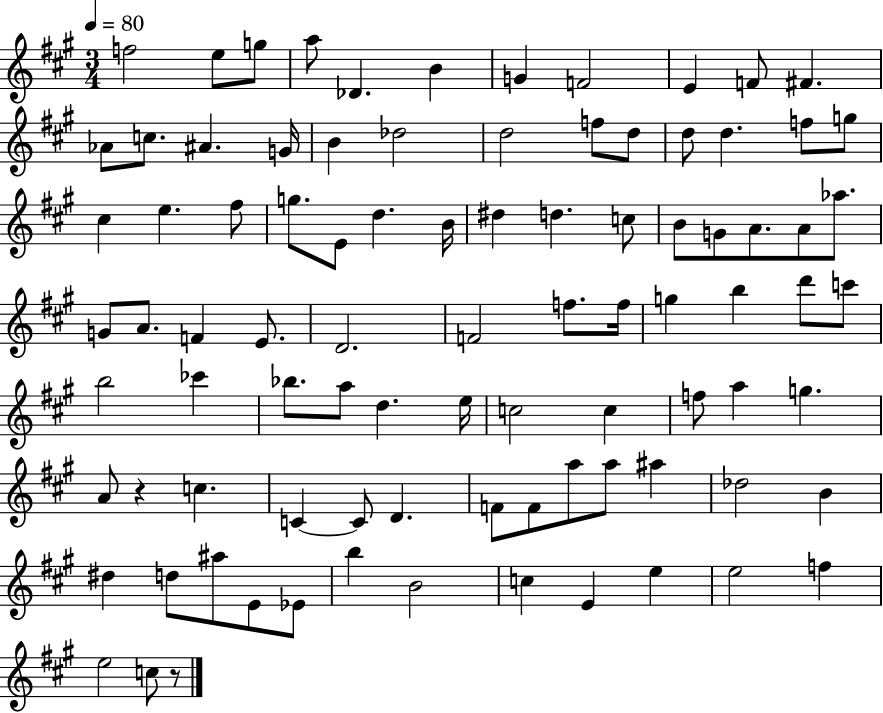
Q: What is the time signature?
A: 3/4